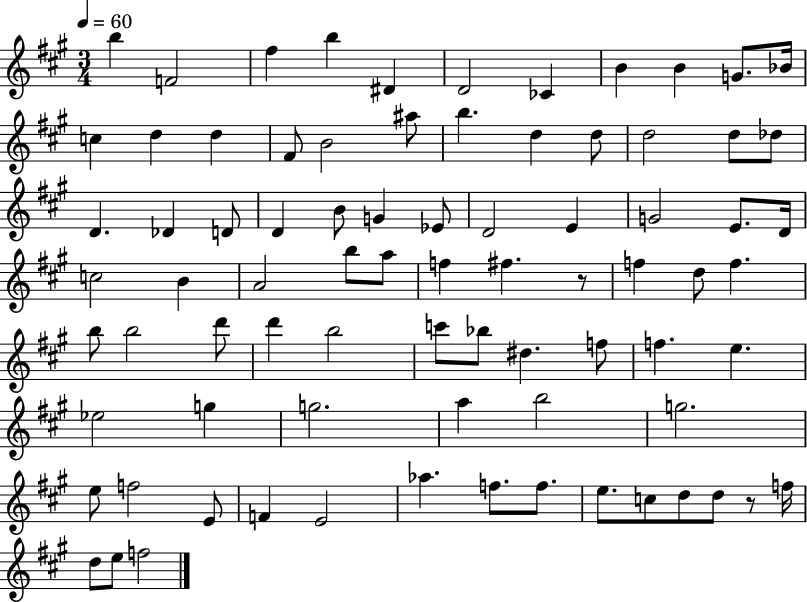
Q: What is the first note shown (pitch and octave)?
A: B5